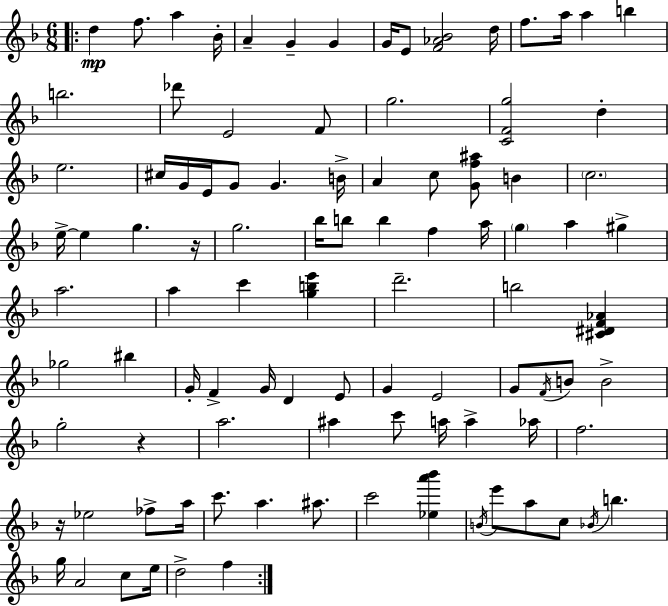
{
  \clef treble
  \numericTimeSignature
  \time 6/8
  \key d \minor
  \repeat volta 2 { \bar ".|:" d''4\mp f''8. a''4 bes'16-. | a'4-- g'4-- g'4 | g'16 e'8 <f' aes' bes'>2 d''16 | f''8. a''16 a''4 b''4 | \break b''2. | des'''8 e'2 f'8 | g''2. | <c' f' g''>2 d''4-. | \break e''2. | cis''16 g'16 e'16 g'8 g'4. b'16-> | a'4 c''8 <g' f'' ais''>8 b'4 | \parenthesize c''2. | \break e''16->~ e''4 g''4. r16 | g''2. | bes''16 b''8 b''4 f''4 a''16 | \parenthesize g''4 a''4 gis''4-> | \break a''2. | a''4 c'''4 <g'' b'' e'''>4 | d'''2.-- | b''2 <cis' dis' f' aes'>4 | \break ges''2 bis''4 | g'16-. f'4-> g'16 d'4 e'8 | g'4 e'2 | g'8 \acciaccatura { f'16 } b'8 b'2-> | \break g''2-. r4 | a''2. | ais''4 c'''8 a''16 a''4-> aes''16 | f''2. | \break r16 ees''2 fes''8-> a''16 | c'''8. a''4. ais''8. | c'''2 <ees'' a''' bes'''>4 | \acciaccatura { b'16 } e'''8 a''8 c''8 \acciaccatura { bes'16 } b''4. | \break g''16 a'2 c''8 e''16 | d''2-> f''4 | }
}